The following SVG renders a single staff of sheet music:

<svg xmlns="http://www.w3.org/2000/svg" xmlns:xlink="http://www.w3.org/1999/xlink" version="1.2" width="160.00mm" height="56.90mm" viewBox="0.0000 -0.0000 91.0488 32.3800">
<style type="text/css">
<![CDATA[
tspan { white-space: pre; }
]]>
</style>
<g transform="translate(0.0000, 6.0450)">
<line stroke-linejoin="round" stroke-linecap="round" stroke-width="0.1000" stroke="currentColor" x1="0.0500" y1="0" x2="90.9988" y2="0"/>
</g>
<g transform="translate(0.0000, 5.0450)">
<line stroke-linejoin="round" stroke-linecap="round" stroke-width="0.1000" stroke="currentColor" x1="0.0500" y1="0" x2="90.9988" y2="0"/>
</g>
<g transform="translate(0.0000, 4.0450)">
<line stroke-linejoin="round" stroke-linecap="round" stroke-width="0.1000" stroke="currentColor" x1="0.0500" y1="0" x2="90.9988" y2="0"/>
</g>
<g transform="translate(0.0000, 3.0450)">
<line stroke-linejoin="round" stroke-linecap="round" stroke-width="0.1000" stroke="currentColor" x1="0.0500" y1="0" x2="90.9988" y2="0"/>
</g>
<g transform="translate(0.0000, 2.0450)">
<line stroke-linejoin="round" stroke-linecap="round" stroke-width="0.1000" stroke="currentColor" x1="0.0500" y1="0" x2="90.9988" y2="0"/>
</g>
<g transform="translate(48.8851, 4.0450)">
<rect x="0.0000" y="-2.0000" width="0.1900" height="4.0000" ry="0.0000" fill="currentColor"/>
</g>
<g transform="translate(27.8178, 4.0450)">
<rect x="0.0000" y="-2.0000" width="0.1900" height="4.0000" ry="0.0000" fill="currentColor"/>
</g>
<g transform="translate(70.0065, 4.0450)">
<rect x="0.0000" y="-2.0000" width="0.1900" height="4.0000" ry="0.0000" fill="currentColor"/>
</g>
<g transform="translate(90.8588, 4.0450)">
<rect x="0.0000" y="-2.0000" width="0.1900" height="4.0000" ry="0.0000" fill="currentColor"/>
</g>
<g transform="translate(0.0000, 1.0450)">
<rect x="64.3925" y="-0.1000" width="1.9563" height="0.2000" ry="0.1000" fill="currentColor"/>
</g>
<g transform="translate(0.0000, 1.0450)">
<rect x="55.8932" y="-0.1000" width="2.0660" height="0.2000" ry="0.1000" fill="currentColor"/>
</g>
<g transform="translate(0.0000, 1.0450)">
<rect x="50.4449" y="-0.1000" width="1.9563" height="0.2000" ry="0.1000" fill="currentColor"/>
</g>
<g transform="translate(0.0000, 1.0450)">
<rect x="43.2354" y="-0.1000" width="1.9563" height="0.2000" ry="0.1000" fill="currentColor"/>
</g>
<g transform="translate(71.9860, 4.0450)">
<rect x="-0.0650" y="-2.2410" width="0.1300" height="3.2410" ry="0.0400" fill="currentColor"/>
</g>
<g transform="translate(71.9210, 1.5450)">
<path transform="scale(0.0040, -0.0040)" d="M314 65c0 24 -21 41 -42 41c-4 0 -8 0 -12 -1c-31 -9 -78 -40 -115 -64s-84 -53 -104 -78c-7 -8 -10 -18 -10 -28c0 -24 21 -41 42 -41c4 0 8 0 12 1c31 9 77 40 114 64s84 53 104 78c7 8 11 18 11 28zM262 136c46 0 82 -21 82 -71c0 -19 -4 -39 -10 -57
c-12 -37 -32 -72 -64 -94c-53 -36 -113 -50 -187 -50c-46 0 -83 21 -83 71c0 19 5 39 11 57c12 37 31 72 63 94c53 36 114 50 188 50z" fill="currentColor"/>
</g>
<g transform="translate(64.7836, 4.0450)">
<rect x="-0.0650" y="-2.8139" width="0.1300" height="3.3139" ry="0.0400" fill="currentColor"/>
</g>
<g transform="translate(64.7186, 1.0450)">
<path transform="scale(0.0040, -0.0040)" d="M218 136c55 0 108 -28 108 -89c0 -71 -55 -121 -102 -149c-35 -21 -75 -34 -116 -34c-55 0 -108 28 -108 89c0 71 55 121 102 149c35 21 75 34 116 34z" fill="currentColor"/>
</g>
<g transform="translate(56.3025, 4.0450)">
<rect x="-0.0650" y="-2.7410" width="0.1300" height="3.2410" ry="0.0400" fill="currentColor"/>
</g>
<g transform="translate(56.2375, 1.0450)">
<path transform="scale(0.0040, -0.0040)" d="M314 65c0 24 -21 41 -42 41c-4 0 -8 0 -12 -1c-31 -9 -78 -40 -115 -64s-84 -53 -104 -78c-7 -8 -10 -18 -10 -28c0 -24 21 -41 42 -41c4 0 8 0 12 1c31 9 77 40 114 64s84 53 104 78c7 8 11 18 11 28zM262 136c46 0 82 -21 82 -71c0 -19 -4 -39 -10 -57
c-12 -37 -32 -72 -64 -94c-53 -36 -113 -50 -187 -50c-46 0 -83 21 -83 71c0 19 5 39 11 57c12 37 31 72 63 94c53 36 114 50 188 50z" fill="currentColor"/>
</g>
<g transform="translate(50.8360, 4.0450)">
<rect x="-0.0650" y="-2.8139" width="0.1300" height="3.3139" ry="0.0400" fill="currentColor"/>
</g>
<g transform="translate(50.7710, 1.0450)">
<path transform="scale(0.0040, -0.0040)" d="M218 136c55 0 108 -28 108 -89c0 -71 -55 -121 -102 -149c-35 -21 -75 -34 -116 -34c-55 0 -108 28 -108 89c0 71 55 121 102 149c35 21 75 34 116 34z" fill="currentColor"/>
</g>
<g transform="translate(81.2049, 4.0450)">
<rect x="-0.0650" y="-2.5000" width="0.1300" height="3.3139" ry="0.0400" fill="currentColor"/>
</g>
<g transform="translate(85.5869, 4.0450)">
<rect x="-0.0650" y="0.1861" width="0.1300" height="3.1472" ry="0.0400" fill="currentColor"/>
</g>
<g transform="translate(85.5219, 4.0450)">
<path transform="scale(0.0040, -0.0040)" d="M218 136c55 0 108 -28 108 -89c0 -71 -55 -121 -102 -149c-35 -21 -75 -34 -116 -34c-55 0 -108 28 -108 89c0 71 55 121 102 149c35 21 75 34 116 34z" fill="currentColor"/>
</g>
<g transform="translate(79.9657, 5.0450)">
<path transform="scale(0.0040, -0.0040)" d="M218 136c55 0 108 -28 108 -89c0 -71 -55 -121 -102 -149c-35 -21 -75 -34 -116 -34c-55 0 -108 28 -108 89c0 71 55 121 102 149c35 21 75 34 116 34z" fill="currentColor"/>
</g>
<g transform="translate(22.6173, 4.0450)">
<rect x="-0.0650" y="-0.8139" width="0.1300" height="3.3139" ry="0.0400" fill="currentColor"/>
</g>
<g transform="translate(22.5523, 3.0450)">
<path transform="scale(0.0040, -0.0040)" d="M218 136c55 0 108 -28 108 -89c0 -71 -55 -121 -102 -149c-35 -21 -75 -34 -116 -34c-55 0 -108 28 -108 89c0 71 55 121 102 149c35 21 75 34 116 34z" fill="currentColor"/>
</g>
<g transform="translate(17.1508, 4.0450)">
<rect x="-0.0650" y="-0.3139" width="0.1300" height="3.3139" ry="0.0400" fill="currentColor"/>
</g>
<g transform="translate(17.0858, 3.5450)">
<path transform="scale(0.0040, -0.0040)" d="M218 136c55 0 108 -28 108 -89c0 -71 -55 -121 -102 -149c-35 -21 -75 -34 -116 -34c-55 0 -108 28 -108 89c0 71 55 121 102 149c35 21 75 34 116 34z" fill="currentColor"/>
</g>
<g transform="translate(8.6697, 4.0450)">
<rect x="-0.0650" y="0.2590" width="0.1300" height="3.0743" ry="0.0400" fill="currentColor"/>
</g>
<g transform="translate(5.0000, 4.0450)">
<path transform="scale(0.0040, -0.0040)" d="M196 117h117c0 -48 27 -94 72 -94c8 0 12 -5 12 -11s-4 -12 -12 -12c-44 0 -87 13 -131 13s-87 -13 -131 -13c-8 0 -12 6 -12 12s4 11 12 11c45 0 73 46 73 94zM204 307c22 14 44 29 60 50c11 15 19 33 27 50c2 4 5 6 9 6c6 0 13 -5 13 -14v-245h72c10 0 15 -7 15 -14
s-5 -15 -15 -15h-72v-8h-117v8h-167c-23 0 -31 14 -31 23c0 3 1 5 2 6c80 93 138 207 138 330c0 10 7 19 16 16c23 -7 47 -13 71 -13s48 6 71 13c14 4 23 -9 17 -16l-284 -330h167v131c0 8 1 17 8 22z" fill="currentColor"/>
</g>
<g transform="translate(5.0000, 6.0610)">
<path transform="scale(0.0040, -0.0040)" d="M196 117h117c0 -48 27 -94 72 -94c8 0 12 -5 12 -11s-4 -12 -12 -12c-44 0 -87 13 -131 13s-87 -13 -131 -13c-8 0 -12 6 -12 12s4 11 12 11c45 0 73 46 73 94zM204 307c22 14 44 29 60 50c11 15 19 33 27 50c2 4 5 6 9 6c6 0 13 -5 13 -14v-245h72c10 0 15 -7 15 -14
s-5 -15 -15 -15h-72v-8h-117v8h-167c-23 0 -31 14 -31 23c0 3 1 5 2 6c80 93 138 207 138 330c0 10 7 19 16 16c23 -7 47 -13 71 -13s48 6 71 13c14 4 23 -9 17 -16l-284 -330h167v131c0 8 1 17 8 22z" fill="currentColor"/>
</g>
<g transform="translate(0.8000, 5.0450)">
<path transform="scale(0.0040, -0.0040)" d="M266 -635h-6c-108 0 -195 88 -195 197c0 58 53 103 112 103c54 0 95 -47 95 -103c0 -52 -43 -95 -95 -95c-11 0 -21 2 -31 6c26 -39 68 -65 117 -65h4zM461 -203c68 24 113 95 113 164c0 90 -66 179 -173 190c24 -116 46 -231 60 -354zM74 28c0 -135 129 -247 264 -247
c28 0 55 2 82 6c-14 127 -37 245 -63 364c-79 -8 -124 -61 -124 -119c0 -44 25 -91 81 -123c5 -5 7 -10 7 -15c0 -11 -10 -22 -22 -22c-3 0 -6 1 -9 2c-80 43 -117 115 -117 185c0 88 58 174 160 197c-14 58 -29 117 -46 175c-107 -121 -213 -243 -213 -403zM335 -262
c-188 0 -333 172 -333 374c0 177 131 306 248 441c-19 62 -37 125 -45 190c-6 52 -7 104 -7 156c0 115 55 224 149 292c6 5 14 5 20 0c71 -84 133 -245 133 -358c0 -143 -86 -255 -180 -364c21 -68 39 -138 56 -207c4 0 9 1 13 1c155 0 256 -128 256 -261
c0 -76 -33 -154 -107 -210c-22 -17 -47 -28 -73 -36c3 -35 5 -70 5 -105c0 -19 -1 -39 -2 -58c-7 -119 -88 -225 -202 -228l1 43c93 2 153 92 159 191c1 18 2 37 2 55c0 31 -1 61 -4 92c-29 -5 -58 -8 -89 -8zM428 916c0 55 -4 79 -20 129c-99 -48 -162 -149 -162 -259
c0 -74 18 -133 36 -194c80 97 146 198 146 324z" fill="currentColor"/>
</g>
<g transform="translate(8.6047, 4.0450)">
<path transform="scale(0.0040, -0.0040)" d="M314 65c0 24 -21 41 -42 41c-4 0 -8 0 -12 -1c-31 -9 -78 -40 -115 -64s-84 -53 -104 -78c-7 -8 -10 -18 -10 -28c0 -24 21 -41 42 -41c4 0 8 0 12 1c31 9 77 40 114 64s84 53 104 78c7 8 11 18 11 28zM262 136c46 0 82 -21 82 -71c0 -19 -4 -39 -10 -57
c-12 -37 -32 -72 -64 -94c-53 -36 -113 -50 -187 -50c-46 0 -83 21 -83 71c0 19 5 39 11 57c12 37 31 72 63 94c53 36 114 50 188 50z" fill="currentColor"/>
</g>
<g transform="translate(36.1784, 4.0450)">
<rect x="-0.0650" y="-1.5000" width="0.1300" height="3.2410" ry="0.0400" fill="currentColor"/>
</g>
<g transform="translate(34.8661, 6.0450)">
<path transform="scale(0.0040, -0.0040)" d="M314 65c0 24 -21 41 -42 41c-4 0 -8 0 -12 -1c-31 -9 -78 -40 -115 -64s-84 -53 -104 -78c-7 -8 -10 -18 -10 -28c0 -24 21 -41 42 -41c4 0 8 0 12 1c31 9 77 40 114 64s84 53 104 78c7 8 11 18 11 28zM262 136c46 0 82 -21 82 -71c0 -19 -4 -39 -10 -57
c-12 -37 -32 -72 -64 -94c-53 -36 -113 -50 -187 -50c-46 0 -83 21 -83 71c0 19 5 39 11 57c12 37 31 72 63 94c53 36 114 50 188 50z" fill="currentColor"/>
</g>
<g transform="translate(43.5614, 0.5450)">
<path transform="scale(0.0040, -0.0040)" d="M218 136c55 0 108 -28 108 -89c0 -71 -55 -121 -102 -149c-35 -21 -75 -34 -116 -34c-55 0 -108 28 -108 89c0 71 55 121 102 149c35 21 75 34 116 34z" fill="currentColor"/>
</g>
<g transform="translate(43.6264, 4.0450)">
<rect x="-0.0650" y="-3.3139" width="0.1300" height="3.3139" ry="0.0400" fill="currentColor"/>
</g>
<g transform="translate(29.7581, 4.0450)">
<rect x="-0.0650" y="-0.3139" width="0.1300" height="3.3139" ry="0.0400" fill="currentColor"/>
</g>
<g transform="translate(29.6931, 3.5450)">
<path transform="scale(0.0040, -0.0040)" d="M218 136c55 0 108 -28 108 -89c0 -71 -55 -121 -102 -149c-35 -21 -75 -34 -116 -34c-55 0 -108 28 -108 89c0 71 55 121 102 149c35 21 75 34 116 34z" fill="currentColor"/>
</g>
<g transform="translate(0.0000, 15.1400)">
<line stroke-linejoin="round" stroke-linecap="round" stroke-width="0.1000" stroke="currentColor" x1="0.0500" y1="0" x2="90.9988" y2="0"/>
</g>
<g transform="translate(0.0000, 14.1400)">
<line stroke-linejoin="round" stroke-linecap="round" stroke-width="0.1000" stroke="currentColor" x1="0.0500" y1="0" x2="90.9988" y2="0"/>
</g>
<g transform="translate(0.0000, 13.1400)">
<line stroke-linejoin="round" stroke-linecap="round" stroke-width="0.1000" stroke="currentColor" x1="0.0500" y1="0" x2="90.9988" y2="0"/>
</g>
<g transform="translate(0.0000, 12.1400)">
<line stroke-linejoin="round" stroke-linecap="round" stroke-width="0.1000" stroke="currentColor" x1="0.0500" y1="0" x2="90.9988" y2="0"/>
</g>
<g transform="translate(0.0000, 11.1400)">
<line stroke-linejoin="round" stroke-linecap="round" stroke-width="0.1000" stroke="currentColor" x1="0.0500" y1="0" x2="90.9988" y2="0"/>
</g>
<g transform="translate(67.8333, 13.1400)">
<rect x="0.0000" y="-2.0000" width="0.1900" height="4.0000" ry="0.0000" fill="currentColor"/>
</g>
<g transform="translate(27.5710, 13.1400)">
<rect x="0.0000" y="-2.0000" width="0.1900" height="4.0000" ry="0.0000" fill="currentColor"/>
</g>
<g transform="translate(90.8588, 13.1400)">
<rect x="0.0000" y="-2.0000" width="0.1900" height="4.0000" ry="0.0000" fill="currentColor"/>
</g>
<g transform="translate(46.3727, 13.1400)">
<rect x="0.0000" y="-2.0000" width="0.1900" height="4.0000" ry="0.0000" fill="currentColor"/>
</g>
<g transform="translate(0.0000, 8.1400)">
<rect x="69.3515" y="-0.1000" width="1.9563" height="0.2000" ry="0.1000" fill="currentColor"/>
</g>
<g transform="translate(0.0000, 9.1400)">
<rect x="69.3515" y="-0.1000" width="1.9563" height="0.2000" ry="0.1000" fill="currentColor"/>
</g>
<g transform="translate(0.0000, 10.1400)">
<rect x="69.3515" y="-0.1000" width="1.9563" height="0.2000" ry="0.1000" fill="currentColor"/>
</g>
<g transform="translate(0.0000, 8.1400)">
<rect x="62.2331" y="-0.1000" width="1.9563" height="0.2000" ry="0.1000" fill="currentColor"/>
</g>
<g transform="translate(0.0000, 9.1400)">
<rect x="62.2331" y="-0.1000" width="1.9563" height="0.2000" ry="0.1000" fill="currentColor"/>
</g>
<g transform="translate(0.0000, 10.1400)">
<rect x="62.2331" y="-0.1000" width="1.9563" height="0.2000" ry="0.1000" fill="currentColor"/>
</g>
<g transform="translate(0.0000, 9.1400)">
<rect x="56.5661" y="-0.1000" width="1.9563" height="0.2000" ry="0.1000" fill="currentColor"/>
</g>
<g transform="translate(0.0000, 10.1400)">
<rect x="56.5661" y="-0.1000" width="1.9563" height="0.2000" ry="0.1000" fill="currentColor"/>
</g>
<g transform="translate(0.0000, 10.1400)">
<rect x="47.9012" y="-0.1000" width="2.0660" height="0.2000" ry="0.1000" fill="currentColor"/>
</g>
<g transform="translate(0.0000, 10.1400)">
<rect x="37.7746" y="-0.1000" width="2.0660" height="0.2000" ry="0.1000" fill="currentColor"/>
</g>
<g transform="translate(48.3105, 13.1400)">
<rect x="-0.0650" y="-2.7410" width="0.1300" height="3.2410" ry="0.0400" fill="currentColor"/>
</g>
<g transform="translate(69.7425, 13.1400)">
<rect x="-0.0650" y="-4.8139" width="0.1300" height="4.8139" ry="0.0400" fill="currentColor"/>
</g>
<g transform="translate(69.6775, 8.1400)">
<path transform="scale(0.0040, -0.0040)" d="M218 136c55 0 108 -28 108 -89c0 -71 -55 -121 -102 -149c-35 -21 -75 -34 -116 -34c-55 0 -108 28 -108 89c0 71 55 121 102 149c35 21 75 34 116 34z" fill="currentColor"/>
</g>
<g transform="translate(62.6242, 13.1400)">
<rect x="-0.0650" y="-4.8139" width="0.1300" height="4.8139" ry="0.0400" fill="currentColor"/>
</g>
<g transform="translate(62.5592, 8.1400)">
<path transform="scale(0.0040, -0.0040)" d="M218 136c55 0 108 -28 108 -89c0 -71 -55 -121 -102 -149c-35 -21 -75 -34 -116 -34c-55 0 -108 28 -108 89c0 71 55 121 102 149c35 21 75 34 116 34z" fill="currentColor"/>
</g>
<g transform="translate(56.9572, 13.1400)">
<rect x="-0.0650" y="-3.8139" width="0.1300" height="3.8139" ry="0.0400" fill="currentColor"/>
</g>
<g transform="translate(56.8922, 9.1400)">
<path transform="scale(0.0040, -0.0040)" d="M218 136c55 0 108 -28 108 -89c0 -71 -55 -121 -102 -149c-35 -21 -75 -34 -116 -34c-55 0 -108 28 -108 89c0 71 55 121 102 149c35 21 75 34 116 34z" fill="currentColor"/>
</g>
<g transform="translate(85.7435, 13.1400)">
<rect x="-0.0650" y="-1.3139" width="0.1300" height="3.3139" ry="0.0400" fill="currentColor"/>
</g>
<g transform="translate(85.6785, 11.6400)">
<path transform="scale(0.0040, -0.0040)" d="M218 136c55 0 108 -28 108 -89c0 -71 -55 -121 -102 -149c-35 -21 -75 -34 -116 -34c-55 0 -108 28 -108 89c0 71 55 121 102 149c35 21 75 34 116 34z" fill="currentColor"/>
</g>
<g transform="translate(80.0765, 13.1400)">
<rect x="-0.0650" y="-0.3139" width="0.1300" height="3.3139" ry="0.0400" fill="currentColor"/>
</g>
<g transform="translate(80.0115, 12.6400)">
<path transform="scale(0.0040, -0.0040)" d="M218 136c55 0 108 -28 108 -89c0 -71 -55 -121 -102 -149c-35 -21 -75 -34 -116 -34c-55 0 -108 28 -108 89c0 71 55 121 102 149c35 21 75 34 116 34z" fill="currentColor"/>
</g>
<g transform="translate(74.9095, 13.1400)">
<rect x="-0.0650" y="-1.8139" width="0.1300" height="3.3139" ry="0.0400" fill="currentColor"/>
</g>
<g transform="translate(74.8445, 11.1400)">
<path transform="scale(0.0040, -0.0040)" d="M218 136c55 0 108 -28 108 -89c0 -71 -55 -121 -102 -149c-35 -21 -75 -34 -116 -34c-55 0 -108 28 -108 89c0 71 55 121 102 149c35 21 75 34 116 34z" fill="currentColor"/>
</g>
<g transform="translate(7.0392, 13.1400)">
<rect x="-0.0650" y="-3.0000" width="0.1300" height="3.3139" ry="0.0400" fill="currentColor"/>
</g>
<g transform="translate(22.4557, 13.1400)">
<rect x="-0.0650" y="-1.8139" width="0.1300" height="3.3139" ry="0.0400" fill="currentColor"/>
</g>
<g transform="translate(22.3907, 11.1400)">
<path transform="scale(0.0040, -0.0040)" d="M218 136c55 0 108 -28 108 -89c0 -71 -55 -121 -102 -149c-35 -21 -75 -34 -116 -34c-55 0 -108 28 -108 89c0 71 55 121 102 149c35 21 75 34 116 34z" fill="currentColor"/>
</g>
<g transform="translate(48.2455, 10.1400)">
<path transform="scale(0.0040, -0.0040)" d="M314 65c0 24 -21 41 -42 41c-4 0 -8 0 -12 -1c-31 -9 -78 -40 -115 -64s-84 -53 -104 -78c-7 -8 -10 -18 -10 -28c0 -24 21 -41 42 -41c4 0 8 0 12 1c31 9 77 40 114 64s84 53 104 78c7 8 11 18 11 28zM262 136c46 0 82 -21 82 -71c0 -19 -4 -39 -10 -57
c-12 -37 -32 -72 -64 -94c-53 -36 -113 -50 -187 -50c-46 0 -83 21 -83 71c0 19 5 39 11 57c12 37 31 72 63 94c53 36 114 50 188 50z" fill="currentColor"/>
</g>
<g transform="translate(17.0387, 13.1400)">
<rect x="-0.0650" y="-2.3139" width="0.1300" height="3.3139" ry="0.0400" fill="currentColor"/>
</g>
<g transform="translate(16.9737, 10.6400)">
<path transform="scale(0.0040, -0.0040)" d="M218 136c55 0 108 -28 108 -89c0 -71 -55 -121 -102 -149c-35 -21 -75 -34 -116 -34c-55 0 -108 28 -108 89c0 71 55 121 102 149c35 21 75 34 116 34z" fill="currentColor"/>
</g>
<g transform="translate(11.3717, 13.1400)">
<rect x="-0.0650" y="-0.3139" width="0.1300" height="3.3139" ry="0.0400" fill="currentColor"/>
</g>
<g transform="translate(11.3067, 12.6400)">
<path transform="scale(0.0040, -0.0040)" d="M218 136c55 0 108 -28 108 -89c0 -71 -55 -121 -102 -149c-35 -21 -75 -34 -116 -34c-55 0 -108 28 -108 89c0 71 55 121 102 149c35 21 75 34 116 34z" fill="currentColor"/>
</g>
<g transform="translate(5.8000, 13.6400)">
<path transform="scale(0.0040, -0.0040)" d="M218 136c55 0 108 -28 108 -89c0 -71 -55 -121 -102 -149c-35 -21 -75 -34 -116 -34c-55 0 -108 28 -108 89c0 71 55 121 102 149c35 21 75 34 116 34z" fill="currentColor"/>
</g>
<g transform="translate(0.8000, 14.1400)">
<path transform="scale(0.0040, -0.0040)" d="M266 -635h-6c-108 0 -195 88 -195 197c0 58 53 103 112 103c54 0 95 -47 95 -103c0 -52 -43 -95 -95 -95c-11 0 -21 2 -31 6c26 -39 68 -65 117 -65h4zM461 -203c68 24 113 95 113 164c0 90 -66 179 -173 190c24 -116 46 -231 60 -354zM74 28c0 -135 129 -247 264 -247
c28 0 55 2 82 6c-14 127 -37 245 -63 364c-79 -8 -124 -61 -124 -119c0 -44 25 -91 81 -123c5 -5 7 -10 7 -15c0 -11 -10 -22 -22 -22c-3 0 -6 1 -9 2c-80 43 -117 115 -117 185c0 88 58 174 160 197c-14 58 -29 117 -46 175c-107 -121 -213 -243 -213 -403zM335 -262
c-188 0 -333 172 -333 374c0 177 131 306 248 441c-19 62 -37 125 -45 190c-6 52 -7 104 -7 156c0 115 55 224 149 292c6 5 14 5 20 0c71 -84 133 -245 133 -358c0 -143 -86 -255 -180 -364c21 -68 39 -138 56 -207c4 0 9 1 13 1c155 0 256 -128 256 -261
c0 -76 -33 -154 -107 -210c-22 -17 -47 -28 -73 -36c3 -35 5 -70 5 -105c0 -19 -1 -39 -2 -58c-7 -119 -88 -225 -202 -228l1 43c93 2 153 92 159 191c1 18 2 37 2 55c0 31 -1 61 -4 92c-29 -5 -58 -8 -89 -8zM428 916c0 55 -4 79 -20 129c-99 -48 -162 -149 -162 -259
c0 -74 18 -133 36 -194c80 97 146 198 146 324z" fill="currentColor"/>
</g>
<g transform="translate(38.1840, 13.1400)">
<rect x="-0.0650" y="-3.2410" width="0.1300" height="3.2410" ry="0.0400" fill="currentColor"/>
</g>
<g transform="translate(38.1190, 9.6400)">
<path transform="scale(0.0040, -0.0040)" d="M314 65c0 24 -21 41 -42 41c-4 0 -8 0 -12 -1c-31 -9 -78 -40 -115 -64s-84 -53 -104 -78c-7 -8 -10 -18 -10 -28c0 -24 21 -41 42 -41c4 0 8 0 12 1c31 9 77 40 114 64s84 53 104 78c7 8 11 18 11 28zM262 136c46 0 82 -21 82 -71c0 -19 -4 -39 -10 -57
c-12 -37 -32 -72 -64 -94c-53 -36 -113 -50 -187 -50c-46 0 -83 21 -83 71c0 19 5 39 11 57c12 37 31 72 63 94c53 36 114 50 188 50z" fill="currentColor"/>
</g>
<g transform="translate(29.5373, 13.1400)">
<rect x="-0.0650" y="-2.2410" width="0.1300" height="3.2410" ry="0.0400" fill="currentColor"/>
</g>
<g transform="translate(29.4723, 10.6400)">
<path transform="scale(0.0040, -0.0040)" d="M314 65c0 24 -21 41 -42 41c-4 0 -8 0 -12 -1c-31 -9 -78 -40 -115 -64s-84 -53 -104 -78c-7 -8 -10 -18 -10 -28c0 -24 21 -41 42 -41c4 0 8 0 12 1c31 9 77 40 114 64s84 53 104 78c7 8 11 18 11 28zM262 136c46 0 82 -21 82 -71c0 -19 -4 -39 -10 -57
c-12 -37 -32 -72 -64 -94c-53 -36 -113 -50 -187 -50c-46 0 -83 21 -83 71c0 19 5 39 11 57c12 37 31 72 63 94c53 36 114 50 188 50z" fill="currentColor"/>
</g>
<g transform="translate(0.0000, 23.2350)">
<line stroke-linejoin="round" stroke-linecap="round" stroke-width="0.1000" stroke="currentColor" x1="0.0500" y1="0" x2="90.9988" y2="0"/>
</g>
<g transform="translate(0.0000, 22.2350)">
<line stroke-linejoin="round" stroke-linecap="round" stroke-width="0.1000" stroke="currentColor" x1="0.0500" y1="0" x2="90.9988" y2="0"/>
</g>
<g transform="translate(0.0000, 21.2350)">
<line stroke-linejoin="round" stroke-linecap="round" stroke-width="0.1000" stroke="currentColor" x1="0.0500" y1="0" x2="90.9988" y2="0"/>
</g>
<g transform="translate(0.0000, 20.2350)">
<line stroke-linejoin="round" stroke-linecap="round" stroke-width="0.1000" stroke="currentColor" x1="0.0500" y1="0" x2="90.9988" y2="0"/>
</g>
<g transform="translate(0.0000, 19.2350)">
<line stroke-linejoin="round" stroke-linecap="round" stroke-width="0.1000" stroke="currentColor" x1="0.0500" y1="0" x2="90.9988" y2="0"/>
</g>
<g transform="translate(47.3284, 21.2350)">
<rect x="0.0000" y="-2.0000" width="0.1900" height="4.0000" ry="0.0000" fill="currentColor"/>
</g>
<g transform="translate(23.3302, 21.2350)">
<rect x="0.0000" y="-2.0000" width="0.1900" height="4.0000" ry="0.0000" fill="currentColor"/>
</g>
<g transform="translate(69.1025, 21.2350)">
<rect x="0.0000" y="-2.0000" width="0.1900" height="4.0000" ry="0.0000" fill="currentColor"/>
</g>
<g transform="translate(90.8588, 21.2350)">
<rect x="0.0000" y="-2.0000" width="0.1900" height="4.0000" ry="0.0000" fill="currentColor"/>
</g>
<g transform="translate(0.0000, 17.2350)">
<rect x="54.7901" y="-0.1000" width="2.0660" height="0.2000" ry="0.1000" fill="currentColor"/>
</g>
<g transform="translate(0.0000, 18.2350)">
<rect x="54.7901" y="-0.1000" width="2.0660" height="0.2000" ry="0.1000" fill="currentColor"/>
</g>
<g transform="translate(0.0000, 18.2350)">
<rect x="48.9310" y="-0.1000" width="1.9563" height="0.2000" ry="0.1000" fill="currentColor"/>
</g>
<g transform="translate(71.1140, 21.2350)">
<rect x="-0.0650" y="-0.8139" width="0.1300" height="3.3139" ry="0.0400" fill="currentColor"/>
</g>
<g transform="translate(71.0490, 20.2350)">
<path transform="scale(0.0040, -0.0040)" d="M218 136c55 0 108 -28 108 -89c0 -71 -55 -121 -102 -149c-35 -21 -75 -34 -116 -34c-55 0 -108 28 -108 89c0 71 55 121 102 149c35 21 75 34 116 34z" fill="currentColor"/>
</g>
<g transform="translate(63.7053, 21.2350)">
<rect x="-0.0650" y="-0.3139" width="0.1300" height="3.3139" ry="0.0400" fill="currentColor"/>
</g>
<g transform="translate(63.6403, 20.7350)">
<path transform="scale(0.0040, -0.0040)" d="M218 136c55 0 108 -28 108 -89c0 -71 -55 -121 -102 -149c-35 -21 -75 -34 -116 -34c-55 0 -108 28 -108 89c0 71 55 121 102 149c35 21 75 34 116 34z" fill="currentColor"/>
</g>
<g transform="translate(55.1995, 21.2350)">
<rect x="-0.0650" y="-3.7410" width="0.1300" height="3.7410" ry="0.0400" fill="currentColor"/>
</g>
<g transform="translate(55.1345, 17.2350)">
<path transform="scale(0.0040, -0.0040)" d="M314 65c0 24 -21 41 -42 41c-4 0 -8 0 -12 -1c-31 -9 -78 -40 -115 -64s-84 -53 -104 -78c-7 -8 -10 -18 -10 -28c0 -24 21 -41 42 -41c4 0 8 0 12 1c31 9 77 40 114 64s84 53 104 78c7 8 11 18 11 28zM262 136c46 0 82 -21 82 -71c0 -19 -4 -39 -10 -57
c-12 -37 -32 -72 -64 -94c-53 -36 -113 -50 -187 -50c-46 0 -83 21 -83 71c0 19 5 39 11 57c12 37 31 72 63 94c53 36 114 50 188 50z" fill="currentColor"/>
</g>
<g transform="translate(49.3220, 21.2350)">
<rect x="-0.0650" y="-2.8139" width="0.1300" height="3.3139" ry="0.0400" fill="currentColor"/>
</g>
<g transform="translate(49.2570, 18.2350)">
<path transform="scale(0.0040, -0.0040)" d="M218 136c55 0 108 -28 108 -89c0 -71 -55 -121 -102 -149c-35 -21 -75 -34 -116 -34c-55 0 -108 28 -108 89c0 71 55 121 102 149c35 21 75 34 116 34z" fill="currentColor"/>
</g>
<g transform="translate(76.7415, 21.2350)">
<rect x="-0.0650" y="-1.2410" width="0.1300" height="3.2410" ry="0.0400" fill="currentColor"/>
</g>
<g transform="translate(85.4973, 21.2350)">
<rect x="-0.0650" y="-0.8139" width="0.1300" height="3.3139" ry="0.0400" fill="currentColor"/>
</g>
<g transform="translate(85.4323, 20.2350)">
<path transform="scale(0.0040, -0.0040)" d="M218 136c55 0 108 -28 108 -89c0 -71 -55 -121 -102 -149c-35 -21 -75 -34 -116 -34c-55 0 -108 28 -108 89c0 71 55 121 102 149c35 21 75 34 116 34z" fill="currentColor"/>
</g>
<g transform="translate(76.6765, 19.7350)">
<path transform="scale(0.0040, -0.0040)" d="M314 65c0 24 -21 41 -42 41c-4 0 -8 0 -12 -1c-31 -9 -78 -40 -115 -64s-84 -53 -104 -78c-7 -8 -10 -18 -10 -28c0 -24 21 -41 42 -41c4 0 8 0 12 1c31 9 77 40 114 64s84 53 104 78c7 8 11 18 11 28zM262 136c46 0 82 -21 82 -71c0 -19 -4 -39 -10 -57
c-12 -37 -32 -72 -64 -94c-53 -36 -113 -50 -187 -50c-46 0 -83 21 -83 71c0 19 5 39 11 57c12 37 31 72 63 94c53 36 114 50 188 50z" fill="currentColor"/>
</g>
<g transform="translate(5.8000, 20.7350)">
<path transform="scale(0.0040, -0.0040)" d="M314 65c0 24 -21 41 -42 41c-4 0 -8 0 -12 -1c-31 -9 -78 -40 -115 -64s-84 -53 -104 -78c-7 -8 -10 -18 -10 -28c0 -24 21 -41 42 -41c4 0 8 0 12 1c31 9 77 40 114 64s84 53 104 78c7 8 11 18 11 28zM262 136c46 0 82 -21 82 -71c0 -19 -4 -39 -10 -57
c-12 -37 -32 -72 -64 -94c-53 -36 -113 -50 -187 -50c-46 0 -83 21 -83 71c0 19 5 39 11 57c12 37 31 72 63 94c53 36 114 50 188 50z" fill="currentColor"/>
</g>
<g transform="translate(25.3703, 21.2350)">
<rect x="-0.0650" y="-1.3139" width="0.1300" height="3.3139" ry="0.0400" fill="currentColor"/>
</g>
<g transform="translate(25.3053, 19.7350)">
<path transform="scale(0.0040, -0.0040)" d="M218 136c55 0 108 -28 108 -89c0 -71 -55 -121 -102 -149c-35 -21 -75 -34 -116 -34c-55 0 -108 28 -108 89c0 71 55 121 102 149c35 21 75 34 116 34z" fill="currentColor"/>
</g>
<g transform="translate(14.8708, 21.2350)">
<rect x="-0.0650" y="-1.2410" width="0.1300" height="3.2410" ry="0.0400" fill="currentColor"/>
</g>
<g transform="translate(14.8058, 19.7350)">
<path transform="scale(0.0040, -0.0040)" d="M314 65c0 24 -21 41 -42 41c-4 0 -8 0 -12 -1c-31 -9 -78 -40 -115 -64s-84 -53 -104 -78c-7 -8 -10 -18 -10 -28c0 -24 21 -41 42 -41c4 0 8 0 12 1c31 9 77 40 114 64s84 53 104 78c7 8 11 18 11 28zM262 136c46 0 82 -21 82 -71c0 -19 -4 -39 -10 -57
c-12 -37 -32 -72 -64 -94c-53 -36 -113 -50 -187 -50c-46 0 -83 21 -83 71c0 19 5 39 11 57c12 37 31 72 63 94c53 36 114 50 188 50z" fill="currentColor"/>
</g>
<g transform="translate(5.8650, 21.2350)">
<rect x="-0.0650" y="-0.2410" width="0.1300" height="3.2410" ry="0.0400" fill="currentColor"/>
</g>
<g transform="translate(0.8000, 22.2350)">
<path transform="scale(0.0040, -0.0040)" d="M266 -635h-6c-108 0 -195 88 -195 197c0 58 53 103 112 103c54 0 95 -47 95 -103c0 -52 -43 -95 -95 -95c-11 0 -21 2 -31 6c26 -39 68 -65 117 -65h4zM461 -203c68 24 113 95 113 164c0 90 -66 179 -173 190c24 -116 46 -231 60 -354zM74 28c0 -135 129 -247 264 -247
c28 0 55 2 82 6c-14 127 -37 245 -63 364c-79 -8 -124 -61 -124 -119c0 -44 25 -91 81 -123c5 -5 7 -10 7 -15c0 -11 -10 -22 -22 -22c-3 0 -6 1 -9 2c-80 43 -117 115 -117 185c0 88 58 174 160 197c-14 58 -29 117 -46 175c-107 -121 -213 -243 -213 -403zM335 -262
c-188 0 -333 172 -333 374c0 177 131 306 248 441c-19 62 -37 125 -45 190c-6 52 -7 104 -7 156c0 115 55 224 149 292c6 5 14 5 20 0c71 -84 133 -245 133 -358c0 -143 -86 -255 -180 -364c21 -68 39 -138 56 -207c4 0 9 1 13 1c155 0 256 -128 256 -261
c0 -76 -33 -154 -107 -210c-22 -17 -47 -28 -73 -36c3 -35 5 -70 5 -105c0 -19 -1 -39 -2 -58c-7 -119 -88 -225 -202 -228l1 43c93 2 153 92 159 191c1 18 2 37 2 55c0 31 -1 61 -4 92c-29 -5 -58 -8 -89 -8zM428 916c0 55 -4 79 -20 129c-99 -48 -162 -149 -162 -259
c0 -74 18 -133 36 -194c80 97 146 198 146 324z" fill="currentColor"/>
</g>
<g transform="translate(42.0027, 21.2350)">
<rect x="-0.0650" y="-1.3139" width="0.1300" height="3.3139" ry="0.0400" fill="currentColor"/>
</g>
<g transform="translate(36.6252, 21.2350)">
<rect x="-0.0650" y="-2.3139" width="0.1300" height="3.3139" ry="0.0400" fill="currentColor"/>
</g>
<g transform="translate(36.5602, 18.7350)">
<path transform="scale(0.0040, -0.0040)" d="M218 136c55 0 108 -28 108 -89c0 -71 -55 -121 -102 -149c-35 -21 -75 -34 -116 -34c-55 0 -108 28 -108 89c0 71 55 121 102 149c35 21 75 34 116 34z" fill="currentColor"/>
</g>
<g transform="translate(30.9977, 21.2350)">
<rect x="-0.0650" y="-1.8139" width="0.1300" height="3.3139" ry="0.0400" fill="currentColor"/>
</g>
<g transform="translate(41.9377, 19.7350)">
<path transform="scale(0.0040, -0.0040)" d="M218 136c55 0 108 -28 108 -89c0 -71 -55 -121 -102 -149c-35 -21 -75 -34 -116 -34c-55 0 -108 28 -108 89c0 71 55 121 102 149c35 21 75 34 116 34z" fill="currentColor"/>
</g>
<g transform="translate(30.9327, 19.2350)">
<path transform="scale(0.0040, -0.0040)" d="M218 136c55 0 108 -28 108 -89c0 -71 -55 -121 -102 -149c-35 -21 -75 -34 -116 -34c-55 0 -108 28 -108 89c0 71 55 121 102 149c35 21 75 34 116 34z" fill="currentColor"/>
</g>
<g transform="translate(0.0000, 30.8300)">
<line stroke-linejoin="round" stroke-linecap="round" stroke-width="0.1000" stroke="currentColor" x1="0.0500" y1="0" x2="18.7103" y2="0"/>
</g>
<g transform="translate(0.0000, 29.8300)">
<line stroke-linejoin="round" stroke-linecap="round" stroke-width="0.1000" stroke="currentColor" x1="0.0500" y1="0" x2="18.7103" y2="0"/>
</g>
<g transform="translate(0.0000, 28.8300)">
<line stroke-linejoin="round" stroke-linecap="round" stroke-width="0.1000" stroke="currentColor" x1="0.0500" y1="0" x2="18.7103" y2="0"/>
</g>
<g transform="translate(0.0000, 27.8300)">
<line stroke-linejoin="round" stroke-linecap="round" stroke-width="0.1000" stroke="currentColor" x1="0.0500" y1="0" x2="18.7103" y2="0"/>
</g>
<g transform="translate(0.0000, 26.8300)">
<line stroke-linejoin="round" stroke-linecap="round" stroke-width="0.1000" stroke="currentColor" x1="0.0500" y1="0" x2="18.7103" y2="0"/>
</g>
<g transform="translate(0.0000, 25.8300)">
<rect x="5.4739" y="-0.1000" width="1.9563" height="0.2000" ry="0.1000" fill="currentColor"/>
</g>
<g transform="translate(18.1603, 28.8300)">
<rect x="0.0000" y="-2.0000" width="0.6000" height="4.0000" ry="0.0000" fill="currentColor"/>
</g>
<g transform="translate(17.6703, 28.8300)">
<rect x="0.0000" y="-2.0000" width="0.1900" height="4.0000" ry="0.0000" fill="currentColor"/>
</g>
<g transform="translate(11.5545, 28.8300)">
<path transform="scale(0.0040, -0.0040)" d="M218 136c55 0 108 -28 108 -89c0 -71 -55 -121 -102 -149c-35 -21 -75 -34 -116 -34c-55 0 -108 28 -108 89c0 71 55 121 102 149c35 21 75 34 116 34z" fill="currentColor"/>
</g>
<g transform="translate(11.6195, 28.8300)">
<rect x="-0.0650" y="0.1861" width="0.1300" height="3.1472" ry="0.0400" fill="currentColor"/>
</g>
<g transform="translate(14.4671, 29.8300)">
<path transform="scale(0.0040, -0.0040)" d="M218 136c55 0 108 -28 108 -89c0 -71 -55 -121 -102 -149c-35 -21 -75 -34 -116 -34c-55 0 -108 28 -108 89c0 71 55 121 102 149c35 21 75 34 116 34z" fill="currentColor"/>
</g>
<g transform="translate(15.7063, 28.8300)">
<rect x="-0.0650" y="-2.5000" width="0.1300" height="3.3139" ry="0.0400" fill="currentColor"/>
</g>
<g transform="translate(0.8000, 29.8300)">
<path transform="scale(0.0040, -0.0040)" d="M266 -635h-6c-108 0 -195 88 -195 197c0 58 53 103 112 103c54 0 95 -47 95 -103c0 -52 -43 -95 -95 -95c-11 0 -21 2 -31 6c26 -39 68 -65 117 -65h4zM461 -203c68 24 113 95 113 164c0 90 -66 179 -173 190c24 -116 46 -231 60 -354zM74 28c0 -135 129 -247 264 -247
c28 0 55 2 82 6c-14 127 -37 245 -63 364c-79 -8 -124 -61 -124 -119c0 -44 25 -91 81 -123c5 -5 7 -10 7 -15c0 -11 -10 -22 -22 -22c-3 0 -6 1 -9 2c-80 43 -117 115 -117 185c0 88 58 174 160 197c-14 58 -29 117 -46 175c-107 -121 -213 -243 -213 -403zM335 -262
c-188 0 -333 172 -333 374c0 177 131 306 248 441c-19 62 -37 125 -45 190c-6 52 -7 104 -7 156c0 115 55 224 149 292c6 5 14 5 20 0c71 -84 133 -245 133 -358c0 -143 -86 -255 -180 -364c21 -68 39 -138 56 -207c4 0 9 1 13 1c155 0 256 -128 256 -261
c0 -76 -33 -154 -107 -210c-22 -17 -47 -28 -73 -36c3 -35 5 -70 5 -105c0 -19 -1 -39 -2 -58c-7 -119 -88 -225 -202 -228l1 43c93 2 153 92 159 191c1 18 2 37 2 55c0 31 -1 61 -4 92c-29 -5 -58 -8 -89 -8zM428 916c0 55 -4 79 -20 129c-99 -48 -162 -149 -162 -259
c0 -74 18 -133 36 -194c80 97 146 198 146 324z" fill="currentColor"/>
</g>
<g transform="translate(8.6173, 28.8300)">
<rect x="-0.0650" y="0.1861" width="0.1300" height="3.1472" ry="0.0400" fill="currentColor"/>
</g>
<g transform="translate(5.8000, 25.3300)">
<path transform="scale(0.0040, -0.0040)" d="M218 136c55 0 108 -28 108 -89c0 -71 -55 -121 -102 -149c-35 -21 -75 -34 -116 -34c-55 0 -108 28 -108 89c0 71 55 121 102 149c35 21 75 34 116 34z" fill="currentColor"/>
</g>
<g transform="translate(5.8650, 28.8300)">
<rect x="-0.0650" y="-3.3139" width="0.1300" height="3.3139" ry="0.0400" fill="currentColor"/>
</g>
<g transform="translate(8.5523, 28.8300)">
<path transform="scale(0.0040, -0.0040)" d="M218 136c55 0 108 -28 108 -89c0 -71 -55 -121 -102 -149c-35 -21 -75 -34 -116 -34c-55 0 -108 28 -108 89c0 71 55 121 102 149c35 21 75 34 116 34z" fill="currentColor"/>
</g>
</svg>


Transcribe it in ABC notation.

X:1
T:
M:4/4
L:1/8
K:C
B4 c2 d2 | c2 E4 b2 | a2 a4 a2 | g4 G2 B2 |
A2 c2 g2 f2 | g4 b4 | a4 c'2 e'2 | e'2 f2 c2 e2 |
c4 e4 | e2 f2 g2 e2 | a2 c'4 c2 | d2 e4 d2 |
b2 B2 B2 G2 |]